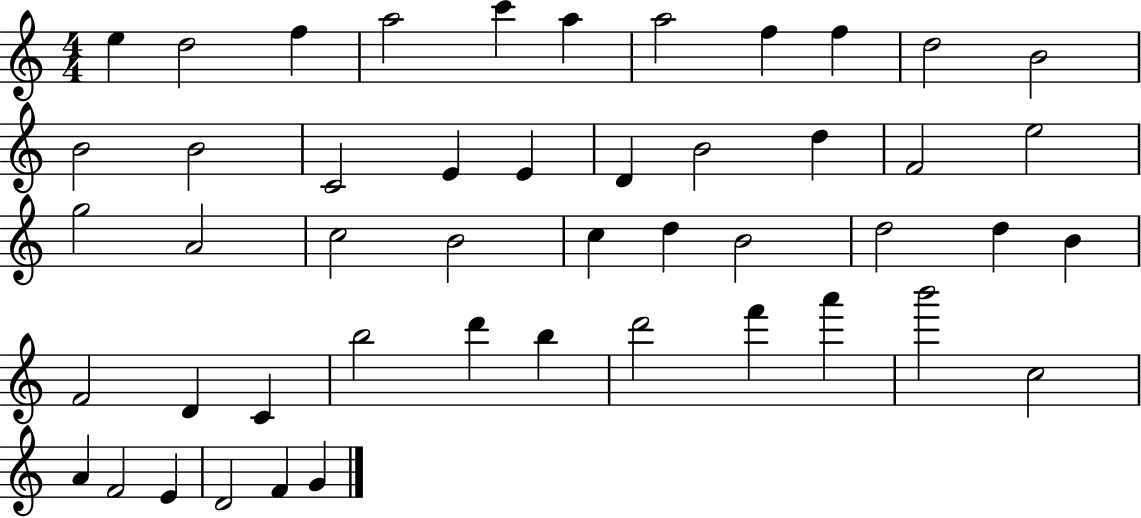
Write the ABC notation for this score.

X:1
T:
M:4/4
L:1/8
K:C
e2 d4 f2 | a4 c'2 a2 | a4 f2 f2 | d4 B4 |
B4 B4 | C4 E2 E2 | D2 B4 d2 | F4 e4 |
g4 A4 | c4 B4 | c2 d2 B4 | d4 d2 B2 |
F4 D2 C2 | b4 d'2 b2 | d'4 f'2 a'2 | b'4 c4 |
A2 F4 E2 | D4 F2 G2 |]